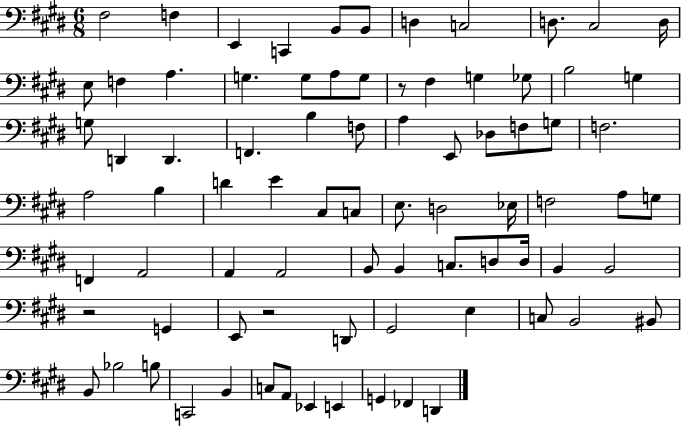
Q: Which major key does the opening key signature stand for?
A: E major